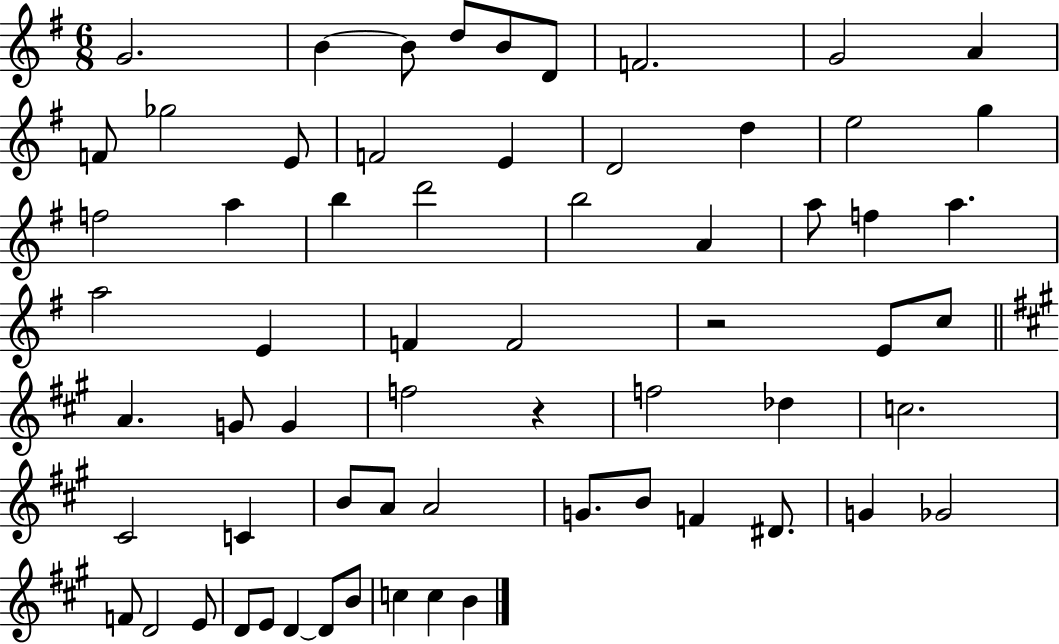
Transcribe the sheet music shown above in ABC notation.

X:1
T:
M:6/8
L:1/8
K:G
G6 | B2- B d B D | =F6 | G4 A2 |
=F _g4 E | =F4 E2 | D4 d2 | e4 g2 |
=f4 a2 | b2 d'4 | b4 A2 | a =f2 a3 |
a4 E2 | =F2 =F4 | z4 E c ||
K:A
A3 =G =G2 | =f4 z2 | =f4 _d2 | =c6 |
C4 =C2 | B A A4 | =G3/2 B =F2 ^D3/2 | =G2 _G4 |
=F D4 E | D E D2- D B | =c2 =c2 B2 |]